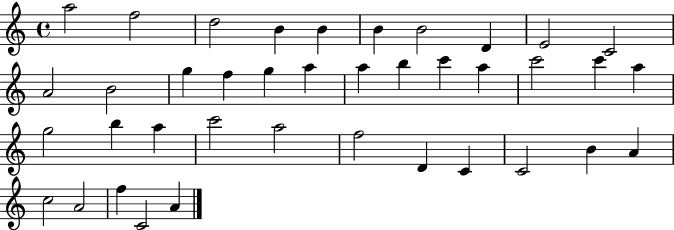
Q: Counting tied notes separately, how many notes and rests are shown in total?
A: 39